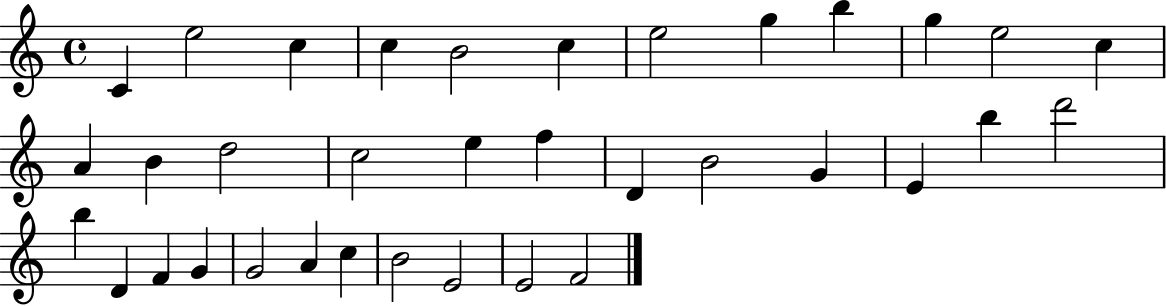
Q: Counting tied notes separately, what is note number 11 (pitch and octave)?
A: E5